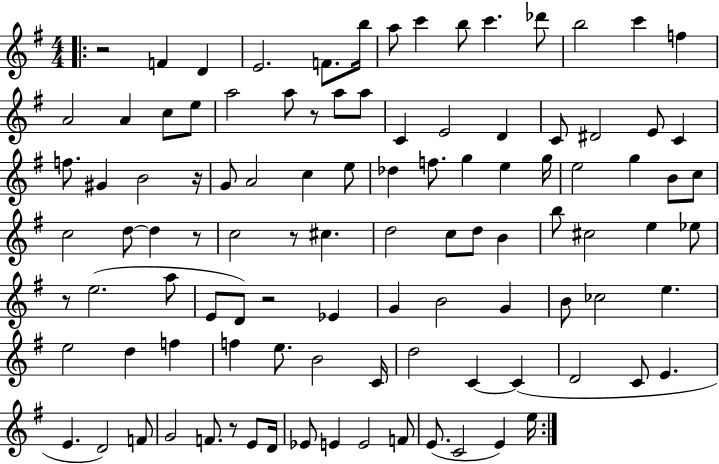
R/h F4/q D4/q E4/h. F4/e. B5/s A5/e C6/q B5/e C6/q. Db6/e B5/h C6/q F5/q A4/h A4/q C5/e E5/e A5/h A5/e R/e A5/e A5/e C4/q E4/h D4/q C4/e D#4/h E4/e C4/q F5/e. G#4/q B4/h R/s G4/e A4/h C5/q E5/e Db5/q F5/e. G5/q E5/q G5/s E5/h G5/q B4/e C5/e C5/h D5/e D5/q R/e C5/h R/e C#5/q. D5/h C5/e D5/e B4/q B5/e C#5/h E5/q Eb5/e R/e E5/h. A5/e E4/e D4/e R/h Eb4/q G4/q B4/h G4/q B4/e Cb5/h E5/q. E5/h D5/q F5/q F5/q E5/e. B4/h C4/s D5/h C4/q C4/q D4/h C4/e E4/q. E4/q. D4/h F4/e G4/h F4/e. R/e E4/e D4/s Eb4/e E4/q E4/h F4/e E4/e. C4/h E4/q E5/s